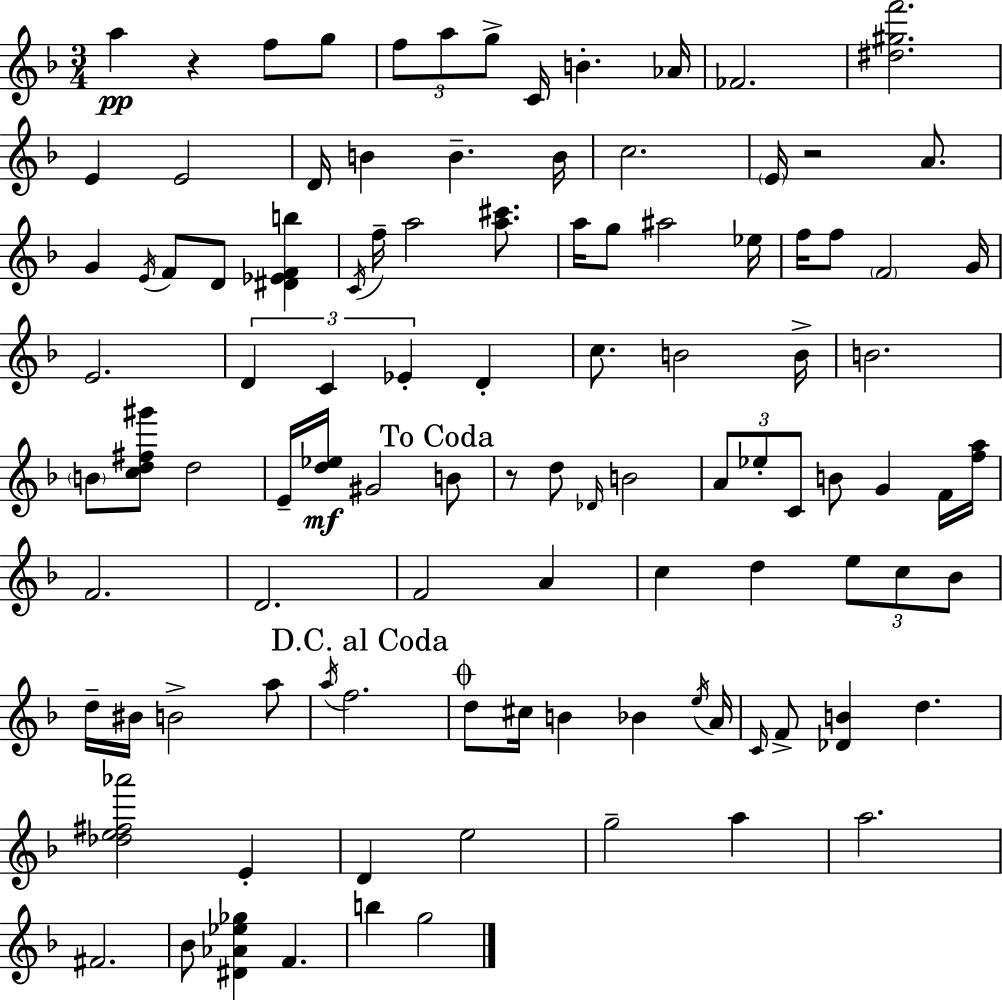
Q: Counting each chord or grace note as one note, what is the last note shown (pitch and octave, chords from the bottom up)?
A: G5